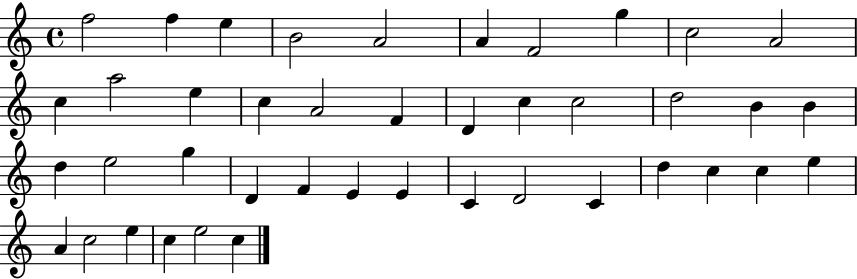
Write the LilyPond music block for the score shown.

{
  \clef treble
  \time 4/4
  \defaultTimeSignature
  \key c \major
  f''2 f''4 e''4 | b'2 a'2 | a'4 f'2 g''4 | c''2 a'2 | \break c''4 a''2 e''4 | c''4 a'2 f'4 | d'4 c''4 c''2 | d''2 b'4 b'4 | \break d''4 e''2 g''4 | d'4 f'4 e'4 e'4 | c'4 d'2 c'4 | d''4 c''4 c''4 e''4 | \break a'4 c''2 e''4 | c''4 e''2 c''4 | \bar "|."
}